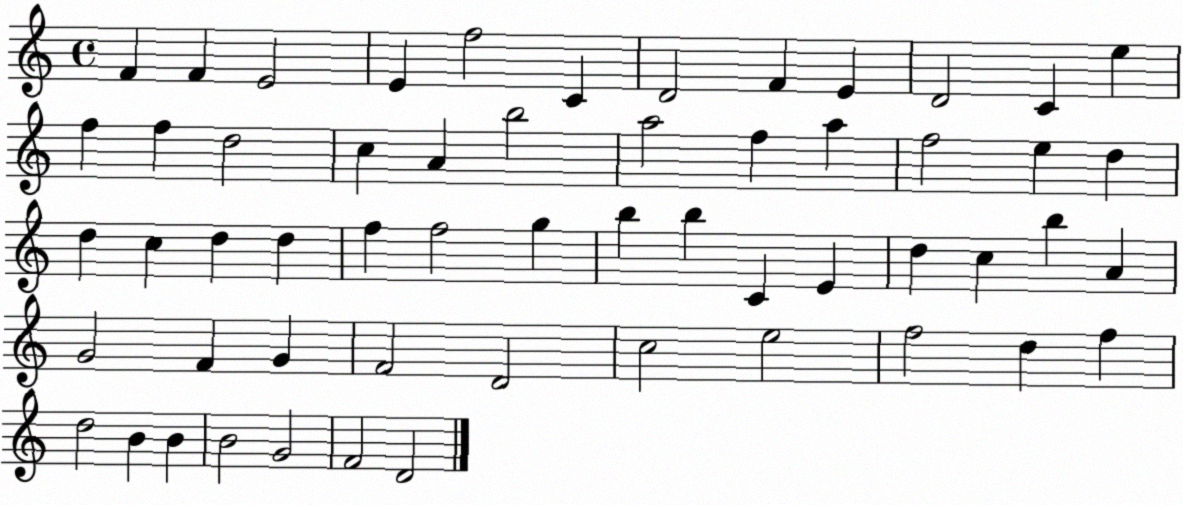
X:1
T:
M:C
L:1/8
K:C
F2 F2 E4 | E2 f4 C2 | D4 F2 E2 | D4 C2 e2 |
f2 f2 d4 | c2 A2 b4 | a4 f2 a2 | f4 e2 d2 |
d2 c2 d2 d2 | f2 f4 g2 | b2 b2 C2 E2 | d2 c2 b2 A2 |
G4 F2 G2 | F4 D4 | c4 e4 | f4 d2 f2 |
d4 B2 B2 | B4 G4 | F4 D4 |]